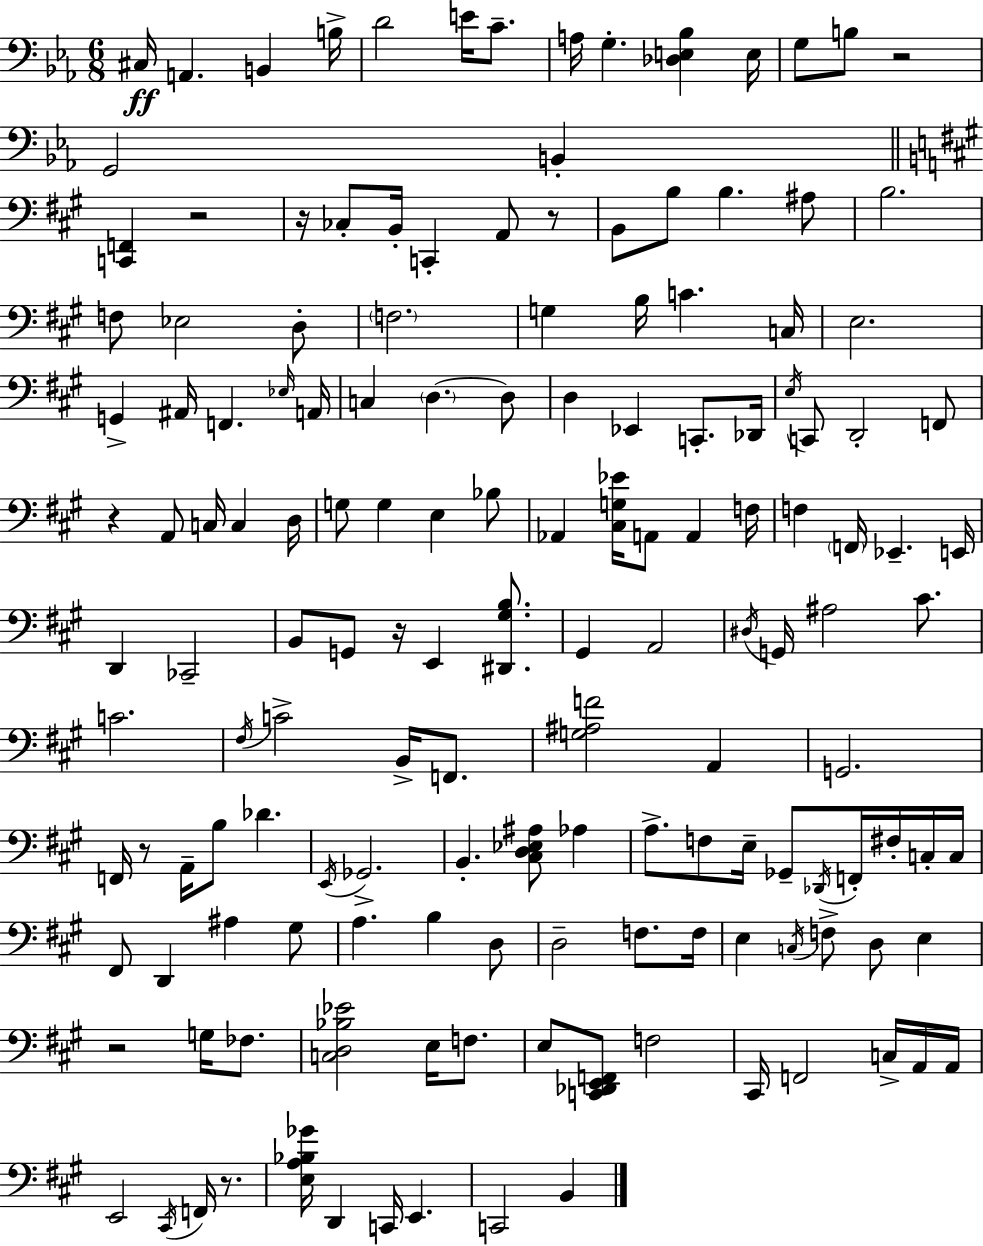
{
  \clef bass
  \numericTimeSignature
  \time 6/8
  \key c \minor
  cis16\ff a,4. b,4 b16-> | d'2 e'16 c'8.-- | a16 g4.-. <des e bes>4 e16 | g8 b8 r2 | \break g,2 b,4-. | \bar "||" \break \key a \major <c, f,>4 r2 | r16 ces8-. b,16-. c,4-. a,8 r8 | b,8 b8 b4. ais8 | b2. | \break f8 ees2 d8-. | \parenthesize f2. | g4 b16 c'4. c16 | e2. | \break g,4-> ais,16 f,4. \grace { ees16 } a,16 | c4 \parenthesize d4.~ d8 | d4 ees,4 c,8.-. des,16 | \acciaccatura { e16 } c,8 d,2-. f,8 | \break r4 a,8 c16 c4 d16 | g8 g4 e4 bes8 | aes,4 <cis g ees'>16 a,8 a,4 f16 | f4 \parenthesize f,16 ees,4.-- e,16 | \break d,4 ces,2-- | b,8 g,8 r16 e,4 <dis, gis b>8. | gis,4 a,2 | \acciaccatura { dis16 } g,16 ais2 cis'8. | \break c'2. | \acciaccatura { fis16 } c'2-> b,16-> f,8. | <g ais f'>2 a,4 | g,2. | \break f,16 r8 a,16-- b8 des'4. | \acciaccatura { e,16 } ges,2.-> | b,4.-. <cis d ees ais>8 aes4 | a8.-> f8 e16-- ges,8-- \acciaccatura { des,16 } f,16-. fis16-. c16-. c16 | \break fis,8 d,4 ais4 gis8 | a4. b4 d8 | d2-- f8. f16 | e4 \acciaccatura { c16 } f8-> d8 e4 | \break r2 g16 fes8. | <c d bes ees'>2 e16 f8. | e8 <c, des, e, f,>8 f2 | cis,16 f,2 c16-> a,16 a,16 | \break e,2 \acciaccatura { cis,16 } f,16 r8. | <e a bes ges'>16 d,4 c,16 e,4. | c,2 b,4 | \bar "|."
}